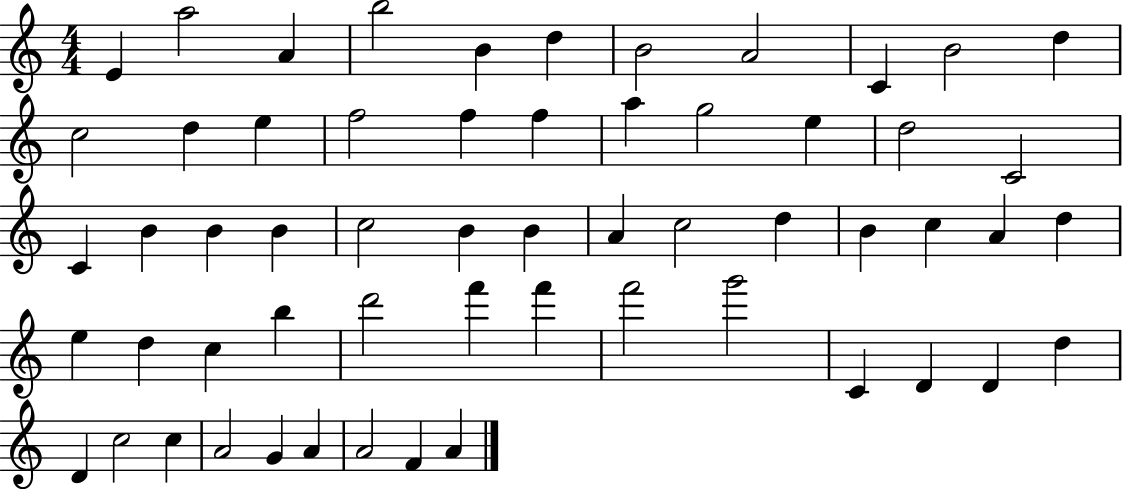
X:1
T:
M:4/4
L:1/8
K:C
E2 a4 A2 | b4 B2 d2 | B4 A4 | C2 B4 d2 |
c4 d2 e2 | f4 f2 f2 | a2 g4 e2 | d4 C4 |
C2 B2 B2 B2 | c4 B2 B2 | A2 c4 d2 | B2 c2 A2 d2 |
e2 d2 c2 b2 | d'4 f'2 f'2 | f'4 g'4 | C2 D2 D2 d2 |
D2 c4 c2 | A4 G2 A2 | A4 F2 A2 |]